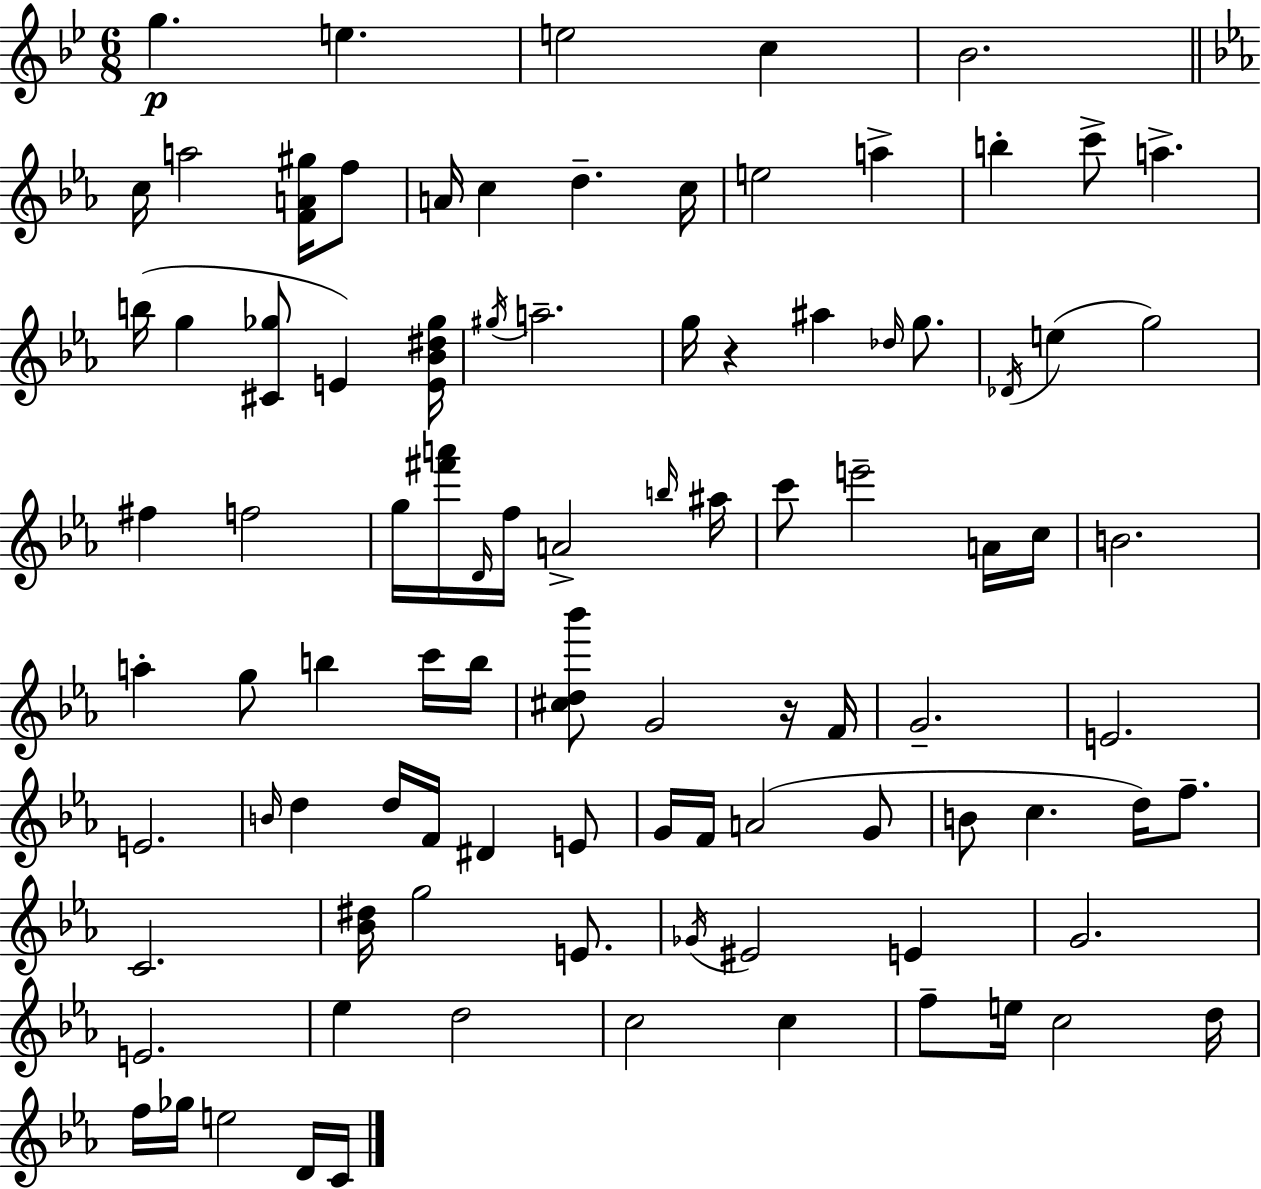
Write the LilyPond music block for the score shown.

{
  \clef treble
  \numericTimeSignature
  \time 6/8
  \key bes \major
  g''4.\p e''4. | e''2 c''4 | bes'2. | \bar "||" \break \key c \minor c''16 a''2 <f' a' gis''>16 f''8 | a'16 c''4 d''4.-- c''16 | e''2 a''4-> | b''4-. c'''8-> a''4.-> | \break b''16( g''4 <cis' ges''>8 e'4) <e' bes' dis'' ges''>16 | \acciaccatura { gis''16 } a''2.-- | g''16 r4 ais''4 \grace { des''16 } g''8. | \acciaccatura { des'16 }( e''4 g''2) | \break fis''4 f''2 | g''16 <fis''' a'''>16 \grace { d'16 } f''16 a'2-> \grace { b''16 } ais''16 | c'''8 e'''2-- a'16 c''16 | b'2. | \break a''4-. g''8 b''4 c'''16 b''16 | <cis'' d'' bes'''>8 g'2 r16 f'16 | g'2.-- | e'2. | \break e'2. | \grace { b'16 } d''4 d''16 f'16 dis'4 e'8 | g'16 f'16 a'2( g'8 | b'8 c''4. d''16) f''8.-- | \break c'2. | <bes' dis''>16 g''2 e'8. | \acciaccatura { ges'16 } eis'2 e'4 | g'2. | \break e'2. | ees''4 d''2 | c''2 c''4 | f''8-- e''16 c''2 d''16 | \break f''16 ges''16 e''2 d'16 c'16 | \bar "|."
}